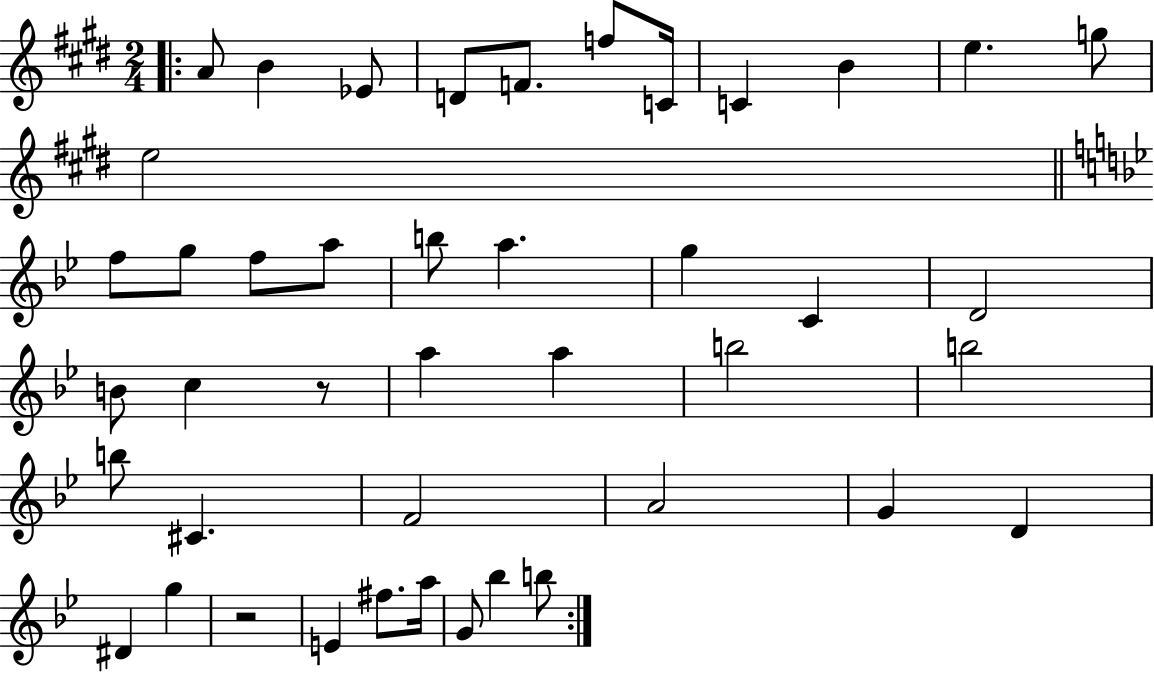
{
  \clef treble
  \numericTimeSignature
  \time 2/4
  \key e \major
  \repeat volta 2 { \bar ".|:" a'8 b'4 ees'8 | d'8 f'8. f''8 c'16 | c'4 b'4 | e''4. g''8 | \break e''2 | \bar "||" \break \key bes \major f''8 g''8 f''8 a''8 | b''8 a''4. | g''4 c'4 | d'2 | \break b'8 c''4 r8 | a''4 a''4 | b''2 | b''2 | \break b''8 cis'4. | f'2 | a'2 | g'4 d'4 | \break dis'4 g''4 | r2 | e'4 fis''8. a''16 | g'8 bes''4 b''8 | \break }
}